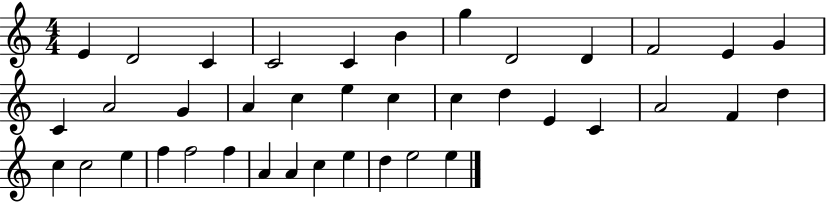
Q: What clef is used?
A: treble